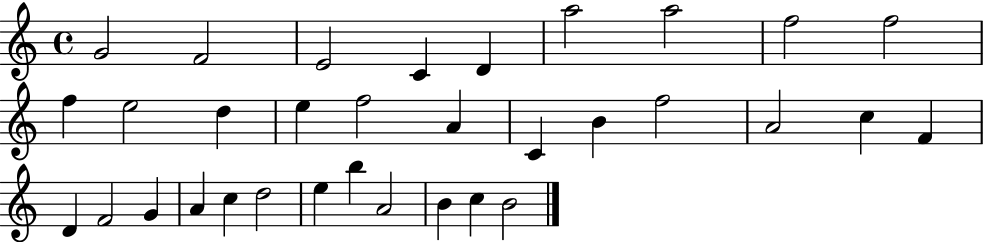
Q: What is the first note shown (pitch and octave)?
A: G4